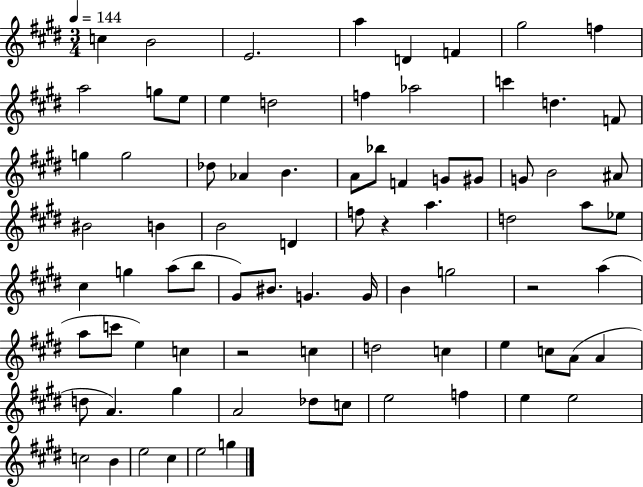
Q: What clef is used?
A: treble